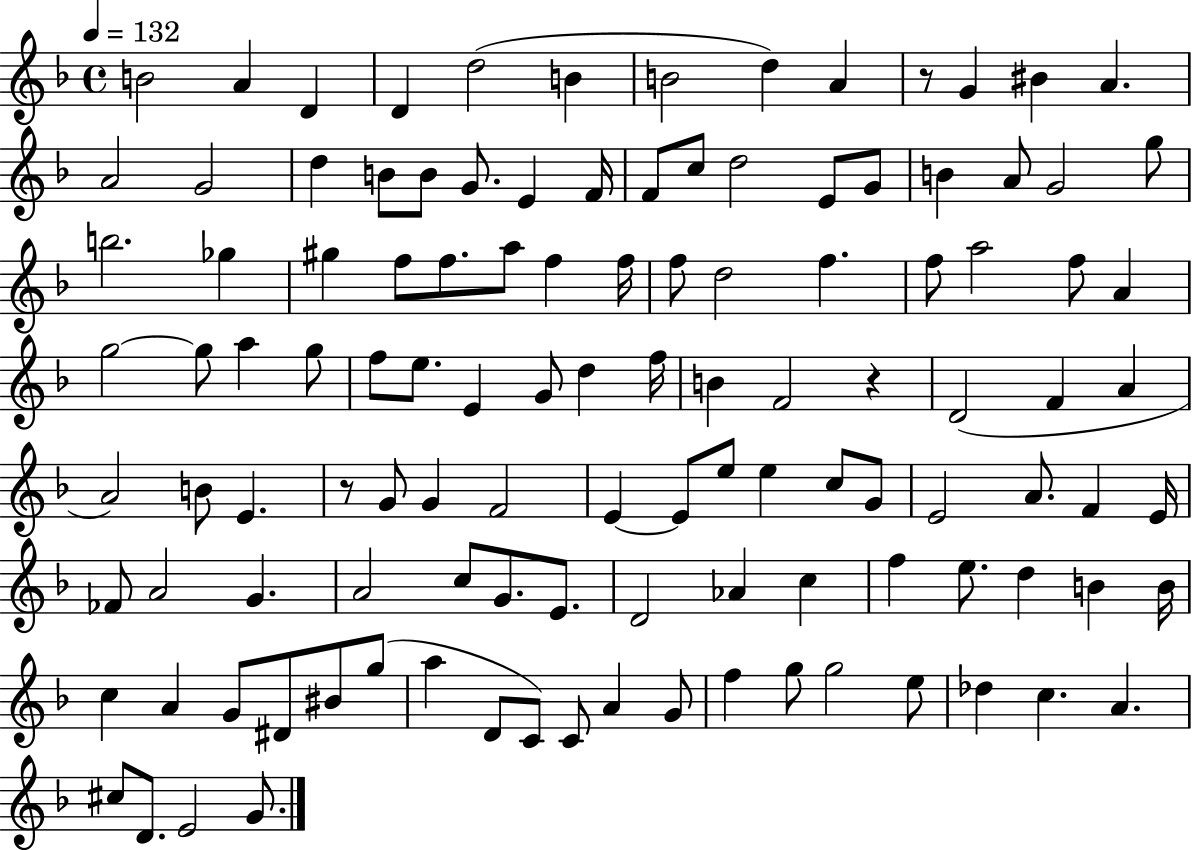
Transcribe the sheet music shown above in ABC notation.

X:1
T:
M:C
L:1/8
Q:1/4=132
K:F
=B4 A2 D2 | D2 (d4 =B2 | =B4 d2) A2 | z G2 ^B2 A3 |
A4 G4 | d2 =B =B G3/2 E2 F/2 | F c d4 E G | =B2 A G4 g |
=b6 _g2 | ^g2 f f3/2 a f2 f/2 | f d4 f3 | f a4 f A2 |
g4- g a2 g | f e3/2 E2 G d2 f/2 | =B2 F4 z2 | (D4 F2 A2 |
A4) =B E3 | z G G2 F4 | E2- E e e2 c G | E4 A3/2 F2 E/2 |
_F A4 G3 | A4 c G3/2 E3/2 | D4 _A2 c2 | f2 e3/2 d2 =B2 =B/2 |
c2 A2 G ^D ^B (g | a2 D C) C A2 G | f2 g g4 e | _d2 c3 A3 |
^c D3/2 E4 G3/2 |]